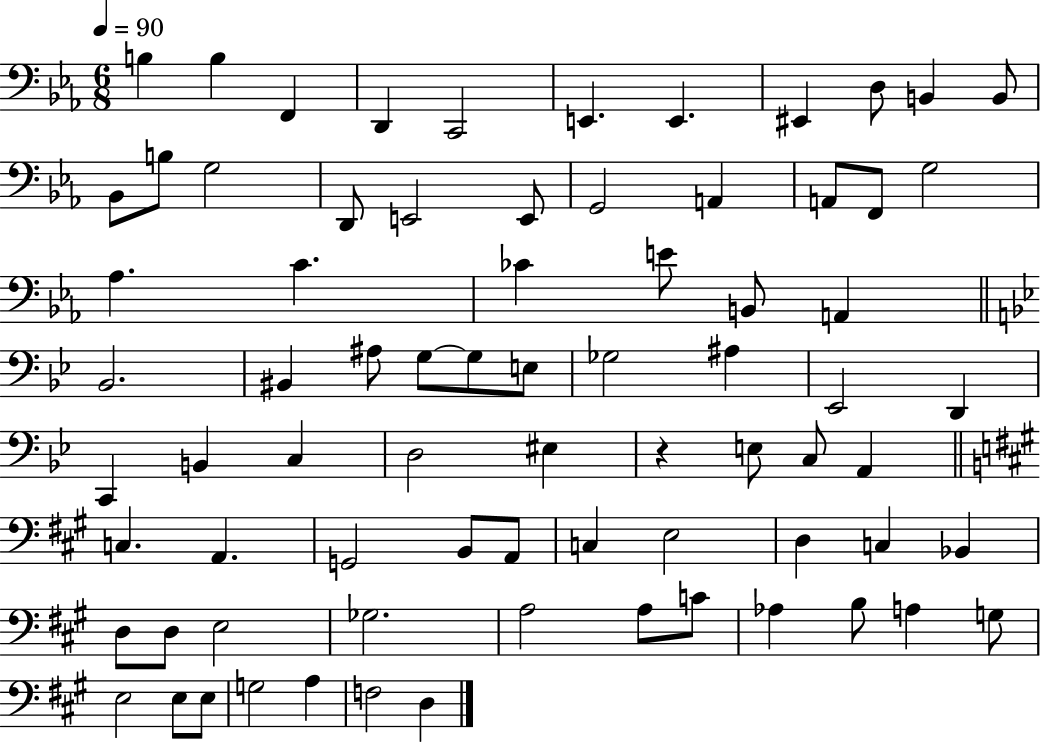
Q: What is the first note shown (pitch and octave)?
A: B3